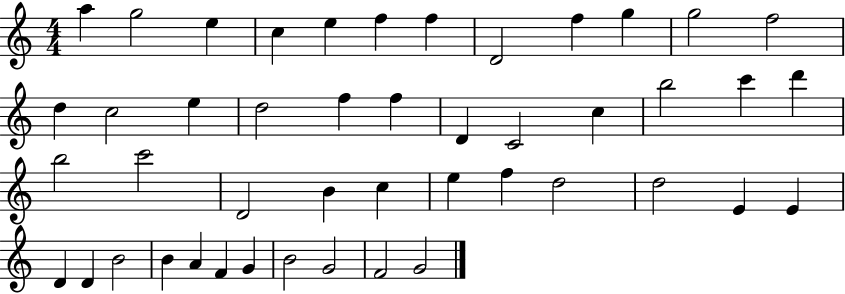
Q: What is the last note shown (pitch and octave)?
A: G4